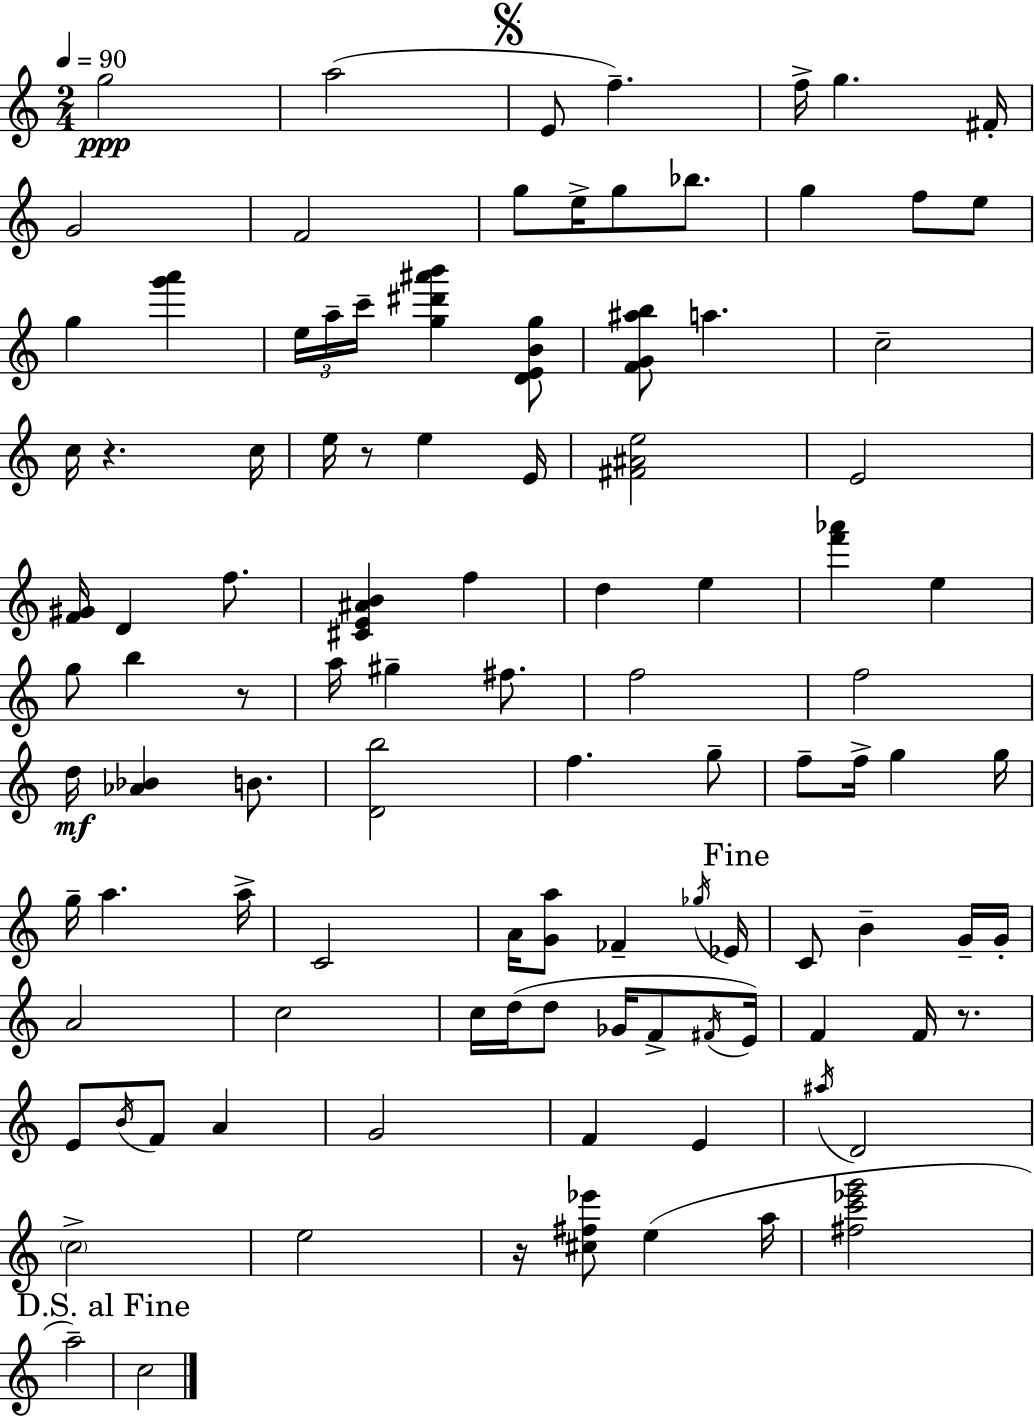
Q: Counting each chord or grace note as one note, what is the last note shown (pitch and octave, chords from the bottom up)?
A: C5